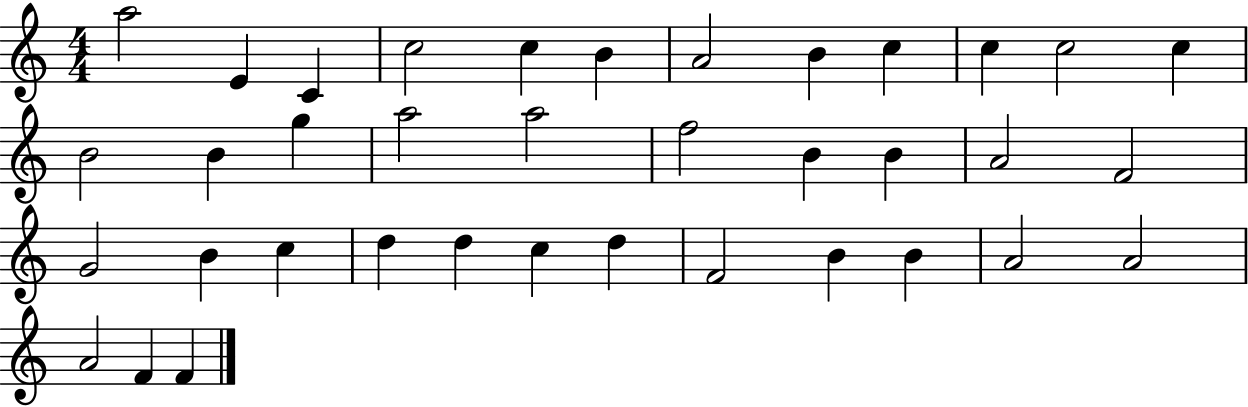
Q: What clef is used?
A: treble